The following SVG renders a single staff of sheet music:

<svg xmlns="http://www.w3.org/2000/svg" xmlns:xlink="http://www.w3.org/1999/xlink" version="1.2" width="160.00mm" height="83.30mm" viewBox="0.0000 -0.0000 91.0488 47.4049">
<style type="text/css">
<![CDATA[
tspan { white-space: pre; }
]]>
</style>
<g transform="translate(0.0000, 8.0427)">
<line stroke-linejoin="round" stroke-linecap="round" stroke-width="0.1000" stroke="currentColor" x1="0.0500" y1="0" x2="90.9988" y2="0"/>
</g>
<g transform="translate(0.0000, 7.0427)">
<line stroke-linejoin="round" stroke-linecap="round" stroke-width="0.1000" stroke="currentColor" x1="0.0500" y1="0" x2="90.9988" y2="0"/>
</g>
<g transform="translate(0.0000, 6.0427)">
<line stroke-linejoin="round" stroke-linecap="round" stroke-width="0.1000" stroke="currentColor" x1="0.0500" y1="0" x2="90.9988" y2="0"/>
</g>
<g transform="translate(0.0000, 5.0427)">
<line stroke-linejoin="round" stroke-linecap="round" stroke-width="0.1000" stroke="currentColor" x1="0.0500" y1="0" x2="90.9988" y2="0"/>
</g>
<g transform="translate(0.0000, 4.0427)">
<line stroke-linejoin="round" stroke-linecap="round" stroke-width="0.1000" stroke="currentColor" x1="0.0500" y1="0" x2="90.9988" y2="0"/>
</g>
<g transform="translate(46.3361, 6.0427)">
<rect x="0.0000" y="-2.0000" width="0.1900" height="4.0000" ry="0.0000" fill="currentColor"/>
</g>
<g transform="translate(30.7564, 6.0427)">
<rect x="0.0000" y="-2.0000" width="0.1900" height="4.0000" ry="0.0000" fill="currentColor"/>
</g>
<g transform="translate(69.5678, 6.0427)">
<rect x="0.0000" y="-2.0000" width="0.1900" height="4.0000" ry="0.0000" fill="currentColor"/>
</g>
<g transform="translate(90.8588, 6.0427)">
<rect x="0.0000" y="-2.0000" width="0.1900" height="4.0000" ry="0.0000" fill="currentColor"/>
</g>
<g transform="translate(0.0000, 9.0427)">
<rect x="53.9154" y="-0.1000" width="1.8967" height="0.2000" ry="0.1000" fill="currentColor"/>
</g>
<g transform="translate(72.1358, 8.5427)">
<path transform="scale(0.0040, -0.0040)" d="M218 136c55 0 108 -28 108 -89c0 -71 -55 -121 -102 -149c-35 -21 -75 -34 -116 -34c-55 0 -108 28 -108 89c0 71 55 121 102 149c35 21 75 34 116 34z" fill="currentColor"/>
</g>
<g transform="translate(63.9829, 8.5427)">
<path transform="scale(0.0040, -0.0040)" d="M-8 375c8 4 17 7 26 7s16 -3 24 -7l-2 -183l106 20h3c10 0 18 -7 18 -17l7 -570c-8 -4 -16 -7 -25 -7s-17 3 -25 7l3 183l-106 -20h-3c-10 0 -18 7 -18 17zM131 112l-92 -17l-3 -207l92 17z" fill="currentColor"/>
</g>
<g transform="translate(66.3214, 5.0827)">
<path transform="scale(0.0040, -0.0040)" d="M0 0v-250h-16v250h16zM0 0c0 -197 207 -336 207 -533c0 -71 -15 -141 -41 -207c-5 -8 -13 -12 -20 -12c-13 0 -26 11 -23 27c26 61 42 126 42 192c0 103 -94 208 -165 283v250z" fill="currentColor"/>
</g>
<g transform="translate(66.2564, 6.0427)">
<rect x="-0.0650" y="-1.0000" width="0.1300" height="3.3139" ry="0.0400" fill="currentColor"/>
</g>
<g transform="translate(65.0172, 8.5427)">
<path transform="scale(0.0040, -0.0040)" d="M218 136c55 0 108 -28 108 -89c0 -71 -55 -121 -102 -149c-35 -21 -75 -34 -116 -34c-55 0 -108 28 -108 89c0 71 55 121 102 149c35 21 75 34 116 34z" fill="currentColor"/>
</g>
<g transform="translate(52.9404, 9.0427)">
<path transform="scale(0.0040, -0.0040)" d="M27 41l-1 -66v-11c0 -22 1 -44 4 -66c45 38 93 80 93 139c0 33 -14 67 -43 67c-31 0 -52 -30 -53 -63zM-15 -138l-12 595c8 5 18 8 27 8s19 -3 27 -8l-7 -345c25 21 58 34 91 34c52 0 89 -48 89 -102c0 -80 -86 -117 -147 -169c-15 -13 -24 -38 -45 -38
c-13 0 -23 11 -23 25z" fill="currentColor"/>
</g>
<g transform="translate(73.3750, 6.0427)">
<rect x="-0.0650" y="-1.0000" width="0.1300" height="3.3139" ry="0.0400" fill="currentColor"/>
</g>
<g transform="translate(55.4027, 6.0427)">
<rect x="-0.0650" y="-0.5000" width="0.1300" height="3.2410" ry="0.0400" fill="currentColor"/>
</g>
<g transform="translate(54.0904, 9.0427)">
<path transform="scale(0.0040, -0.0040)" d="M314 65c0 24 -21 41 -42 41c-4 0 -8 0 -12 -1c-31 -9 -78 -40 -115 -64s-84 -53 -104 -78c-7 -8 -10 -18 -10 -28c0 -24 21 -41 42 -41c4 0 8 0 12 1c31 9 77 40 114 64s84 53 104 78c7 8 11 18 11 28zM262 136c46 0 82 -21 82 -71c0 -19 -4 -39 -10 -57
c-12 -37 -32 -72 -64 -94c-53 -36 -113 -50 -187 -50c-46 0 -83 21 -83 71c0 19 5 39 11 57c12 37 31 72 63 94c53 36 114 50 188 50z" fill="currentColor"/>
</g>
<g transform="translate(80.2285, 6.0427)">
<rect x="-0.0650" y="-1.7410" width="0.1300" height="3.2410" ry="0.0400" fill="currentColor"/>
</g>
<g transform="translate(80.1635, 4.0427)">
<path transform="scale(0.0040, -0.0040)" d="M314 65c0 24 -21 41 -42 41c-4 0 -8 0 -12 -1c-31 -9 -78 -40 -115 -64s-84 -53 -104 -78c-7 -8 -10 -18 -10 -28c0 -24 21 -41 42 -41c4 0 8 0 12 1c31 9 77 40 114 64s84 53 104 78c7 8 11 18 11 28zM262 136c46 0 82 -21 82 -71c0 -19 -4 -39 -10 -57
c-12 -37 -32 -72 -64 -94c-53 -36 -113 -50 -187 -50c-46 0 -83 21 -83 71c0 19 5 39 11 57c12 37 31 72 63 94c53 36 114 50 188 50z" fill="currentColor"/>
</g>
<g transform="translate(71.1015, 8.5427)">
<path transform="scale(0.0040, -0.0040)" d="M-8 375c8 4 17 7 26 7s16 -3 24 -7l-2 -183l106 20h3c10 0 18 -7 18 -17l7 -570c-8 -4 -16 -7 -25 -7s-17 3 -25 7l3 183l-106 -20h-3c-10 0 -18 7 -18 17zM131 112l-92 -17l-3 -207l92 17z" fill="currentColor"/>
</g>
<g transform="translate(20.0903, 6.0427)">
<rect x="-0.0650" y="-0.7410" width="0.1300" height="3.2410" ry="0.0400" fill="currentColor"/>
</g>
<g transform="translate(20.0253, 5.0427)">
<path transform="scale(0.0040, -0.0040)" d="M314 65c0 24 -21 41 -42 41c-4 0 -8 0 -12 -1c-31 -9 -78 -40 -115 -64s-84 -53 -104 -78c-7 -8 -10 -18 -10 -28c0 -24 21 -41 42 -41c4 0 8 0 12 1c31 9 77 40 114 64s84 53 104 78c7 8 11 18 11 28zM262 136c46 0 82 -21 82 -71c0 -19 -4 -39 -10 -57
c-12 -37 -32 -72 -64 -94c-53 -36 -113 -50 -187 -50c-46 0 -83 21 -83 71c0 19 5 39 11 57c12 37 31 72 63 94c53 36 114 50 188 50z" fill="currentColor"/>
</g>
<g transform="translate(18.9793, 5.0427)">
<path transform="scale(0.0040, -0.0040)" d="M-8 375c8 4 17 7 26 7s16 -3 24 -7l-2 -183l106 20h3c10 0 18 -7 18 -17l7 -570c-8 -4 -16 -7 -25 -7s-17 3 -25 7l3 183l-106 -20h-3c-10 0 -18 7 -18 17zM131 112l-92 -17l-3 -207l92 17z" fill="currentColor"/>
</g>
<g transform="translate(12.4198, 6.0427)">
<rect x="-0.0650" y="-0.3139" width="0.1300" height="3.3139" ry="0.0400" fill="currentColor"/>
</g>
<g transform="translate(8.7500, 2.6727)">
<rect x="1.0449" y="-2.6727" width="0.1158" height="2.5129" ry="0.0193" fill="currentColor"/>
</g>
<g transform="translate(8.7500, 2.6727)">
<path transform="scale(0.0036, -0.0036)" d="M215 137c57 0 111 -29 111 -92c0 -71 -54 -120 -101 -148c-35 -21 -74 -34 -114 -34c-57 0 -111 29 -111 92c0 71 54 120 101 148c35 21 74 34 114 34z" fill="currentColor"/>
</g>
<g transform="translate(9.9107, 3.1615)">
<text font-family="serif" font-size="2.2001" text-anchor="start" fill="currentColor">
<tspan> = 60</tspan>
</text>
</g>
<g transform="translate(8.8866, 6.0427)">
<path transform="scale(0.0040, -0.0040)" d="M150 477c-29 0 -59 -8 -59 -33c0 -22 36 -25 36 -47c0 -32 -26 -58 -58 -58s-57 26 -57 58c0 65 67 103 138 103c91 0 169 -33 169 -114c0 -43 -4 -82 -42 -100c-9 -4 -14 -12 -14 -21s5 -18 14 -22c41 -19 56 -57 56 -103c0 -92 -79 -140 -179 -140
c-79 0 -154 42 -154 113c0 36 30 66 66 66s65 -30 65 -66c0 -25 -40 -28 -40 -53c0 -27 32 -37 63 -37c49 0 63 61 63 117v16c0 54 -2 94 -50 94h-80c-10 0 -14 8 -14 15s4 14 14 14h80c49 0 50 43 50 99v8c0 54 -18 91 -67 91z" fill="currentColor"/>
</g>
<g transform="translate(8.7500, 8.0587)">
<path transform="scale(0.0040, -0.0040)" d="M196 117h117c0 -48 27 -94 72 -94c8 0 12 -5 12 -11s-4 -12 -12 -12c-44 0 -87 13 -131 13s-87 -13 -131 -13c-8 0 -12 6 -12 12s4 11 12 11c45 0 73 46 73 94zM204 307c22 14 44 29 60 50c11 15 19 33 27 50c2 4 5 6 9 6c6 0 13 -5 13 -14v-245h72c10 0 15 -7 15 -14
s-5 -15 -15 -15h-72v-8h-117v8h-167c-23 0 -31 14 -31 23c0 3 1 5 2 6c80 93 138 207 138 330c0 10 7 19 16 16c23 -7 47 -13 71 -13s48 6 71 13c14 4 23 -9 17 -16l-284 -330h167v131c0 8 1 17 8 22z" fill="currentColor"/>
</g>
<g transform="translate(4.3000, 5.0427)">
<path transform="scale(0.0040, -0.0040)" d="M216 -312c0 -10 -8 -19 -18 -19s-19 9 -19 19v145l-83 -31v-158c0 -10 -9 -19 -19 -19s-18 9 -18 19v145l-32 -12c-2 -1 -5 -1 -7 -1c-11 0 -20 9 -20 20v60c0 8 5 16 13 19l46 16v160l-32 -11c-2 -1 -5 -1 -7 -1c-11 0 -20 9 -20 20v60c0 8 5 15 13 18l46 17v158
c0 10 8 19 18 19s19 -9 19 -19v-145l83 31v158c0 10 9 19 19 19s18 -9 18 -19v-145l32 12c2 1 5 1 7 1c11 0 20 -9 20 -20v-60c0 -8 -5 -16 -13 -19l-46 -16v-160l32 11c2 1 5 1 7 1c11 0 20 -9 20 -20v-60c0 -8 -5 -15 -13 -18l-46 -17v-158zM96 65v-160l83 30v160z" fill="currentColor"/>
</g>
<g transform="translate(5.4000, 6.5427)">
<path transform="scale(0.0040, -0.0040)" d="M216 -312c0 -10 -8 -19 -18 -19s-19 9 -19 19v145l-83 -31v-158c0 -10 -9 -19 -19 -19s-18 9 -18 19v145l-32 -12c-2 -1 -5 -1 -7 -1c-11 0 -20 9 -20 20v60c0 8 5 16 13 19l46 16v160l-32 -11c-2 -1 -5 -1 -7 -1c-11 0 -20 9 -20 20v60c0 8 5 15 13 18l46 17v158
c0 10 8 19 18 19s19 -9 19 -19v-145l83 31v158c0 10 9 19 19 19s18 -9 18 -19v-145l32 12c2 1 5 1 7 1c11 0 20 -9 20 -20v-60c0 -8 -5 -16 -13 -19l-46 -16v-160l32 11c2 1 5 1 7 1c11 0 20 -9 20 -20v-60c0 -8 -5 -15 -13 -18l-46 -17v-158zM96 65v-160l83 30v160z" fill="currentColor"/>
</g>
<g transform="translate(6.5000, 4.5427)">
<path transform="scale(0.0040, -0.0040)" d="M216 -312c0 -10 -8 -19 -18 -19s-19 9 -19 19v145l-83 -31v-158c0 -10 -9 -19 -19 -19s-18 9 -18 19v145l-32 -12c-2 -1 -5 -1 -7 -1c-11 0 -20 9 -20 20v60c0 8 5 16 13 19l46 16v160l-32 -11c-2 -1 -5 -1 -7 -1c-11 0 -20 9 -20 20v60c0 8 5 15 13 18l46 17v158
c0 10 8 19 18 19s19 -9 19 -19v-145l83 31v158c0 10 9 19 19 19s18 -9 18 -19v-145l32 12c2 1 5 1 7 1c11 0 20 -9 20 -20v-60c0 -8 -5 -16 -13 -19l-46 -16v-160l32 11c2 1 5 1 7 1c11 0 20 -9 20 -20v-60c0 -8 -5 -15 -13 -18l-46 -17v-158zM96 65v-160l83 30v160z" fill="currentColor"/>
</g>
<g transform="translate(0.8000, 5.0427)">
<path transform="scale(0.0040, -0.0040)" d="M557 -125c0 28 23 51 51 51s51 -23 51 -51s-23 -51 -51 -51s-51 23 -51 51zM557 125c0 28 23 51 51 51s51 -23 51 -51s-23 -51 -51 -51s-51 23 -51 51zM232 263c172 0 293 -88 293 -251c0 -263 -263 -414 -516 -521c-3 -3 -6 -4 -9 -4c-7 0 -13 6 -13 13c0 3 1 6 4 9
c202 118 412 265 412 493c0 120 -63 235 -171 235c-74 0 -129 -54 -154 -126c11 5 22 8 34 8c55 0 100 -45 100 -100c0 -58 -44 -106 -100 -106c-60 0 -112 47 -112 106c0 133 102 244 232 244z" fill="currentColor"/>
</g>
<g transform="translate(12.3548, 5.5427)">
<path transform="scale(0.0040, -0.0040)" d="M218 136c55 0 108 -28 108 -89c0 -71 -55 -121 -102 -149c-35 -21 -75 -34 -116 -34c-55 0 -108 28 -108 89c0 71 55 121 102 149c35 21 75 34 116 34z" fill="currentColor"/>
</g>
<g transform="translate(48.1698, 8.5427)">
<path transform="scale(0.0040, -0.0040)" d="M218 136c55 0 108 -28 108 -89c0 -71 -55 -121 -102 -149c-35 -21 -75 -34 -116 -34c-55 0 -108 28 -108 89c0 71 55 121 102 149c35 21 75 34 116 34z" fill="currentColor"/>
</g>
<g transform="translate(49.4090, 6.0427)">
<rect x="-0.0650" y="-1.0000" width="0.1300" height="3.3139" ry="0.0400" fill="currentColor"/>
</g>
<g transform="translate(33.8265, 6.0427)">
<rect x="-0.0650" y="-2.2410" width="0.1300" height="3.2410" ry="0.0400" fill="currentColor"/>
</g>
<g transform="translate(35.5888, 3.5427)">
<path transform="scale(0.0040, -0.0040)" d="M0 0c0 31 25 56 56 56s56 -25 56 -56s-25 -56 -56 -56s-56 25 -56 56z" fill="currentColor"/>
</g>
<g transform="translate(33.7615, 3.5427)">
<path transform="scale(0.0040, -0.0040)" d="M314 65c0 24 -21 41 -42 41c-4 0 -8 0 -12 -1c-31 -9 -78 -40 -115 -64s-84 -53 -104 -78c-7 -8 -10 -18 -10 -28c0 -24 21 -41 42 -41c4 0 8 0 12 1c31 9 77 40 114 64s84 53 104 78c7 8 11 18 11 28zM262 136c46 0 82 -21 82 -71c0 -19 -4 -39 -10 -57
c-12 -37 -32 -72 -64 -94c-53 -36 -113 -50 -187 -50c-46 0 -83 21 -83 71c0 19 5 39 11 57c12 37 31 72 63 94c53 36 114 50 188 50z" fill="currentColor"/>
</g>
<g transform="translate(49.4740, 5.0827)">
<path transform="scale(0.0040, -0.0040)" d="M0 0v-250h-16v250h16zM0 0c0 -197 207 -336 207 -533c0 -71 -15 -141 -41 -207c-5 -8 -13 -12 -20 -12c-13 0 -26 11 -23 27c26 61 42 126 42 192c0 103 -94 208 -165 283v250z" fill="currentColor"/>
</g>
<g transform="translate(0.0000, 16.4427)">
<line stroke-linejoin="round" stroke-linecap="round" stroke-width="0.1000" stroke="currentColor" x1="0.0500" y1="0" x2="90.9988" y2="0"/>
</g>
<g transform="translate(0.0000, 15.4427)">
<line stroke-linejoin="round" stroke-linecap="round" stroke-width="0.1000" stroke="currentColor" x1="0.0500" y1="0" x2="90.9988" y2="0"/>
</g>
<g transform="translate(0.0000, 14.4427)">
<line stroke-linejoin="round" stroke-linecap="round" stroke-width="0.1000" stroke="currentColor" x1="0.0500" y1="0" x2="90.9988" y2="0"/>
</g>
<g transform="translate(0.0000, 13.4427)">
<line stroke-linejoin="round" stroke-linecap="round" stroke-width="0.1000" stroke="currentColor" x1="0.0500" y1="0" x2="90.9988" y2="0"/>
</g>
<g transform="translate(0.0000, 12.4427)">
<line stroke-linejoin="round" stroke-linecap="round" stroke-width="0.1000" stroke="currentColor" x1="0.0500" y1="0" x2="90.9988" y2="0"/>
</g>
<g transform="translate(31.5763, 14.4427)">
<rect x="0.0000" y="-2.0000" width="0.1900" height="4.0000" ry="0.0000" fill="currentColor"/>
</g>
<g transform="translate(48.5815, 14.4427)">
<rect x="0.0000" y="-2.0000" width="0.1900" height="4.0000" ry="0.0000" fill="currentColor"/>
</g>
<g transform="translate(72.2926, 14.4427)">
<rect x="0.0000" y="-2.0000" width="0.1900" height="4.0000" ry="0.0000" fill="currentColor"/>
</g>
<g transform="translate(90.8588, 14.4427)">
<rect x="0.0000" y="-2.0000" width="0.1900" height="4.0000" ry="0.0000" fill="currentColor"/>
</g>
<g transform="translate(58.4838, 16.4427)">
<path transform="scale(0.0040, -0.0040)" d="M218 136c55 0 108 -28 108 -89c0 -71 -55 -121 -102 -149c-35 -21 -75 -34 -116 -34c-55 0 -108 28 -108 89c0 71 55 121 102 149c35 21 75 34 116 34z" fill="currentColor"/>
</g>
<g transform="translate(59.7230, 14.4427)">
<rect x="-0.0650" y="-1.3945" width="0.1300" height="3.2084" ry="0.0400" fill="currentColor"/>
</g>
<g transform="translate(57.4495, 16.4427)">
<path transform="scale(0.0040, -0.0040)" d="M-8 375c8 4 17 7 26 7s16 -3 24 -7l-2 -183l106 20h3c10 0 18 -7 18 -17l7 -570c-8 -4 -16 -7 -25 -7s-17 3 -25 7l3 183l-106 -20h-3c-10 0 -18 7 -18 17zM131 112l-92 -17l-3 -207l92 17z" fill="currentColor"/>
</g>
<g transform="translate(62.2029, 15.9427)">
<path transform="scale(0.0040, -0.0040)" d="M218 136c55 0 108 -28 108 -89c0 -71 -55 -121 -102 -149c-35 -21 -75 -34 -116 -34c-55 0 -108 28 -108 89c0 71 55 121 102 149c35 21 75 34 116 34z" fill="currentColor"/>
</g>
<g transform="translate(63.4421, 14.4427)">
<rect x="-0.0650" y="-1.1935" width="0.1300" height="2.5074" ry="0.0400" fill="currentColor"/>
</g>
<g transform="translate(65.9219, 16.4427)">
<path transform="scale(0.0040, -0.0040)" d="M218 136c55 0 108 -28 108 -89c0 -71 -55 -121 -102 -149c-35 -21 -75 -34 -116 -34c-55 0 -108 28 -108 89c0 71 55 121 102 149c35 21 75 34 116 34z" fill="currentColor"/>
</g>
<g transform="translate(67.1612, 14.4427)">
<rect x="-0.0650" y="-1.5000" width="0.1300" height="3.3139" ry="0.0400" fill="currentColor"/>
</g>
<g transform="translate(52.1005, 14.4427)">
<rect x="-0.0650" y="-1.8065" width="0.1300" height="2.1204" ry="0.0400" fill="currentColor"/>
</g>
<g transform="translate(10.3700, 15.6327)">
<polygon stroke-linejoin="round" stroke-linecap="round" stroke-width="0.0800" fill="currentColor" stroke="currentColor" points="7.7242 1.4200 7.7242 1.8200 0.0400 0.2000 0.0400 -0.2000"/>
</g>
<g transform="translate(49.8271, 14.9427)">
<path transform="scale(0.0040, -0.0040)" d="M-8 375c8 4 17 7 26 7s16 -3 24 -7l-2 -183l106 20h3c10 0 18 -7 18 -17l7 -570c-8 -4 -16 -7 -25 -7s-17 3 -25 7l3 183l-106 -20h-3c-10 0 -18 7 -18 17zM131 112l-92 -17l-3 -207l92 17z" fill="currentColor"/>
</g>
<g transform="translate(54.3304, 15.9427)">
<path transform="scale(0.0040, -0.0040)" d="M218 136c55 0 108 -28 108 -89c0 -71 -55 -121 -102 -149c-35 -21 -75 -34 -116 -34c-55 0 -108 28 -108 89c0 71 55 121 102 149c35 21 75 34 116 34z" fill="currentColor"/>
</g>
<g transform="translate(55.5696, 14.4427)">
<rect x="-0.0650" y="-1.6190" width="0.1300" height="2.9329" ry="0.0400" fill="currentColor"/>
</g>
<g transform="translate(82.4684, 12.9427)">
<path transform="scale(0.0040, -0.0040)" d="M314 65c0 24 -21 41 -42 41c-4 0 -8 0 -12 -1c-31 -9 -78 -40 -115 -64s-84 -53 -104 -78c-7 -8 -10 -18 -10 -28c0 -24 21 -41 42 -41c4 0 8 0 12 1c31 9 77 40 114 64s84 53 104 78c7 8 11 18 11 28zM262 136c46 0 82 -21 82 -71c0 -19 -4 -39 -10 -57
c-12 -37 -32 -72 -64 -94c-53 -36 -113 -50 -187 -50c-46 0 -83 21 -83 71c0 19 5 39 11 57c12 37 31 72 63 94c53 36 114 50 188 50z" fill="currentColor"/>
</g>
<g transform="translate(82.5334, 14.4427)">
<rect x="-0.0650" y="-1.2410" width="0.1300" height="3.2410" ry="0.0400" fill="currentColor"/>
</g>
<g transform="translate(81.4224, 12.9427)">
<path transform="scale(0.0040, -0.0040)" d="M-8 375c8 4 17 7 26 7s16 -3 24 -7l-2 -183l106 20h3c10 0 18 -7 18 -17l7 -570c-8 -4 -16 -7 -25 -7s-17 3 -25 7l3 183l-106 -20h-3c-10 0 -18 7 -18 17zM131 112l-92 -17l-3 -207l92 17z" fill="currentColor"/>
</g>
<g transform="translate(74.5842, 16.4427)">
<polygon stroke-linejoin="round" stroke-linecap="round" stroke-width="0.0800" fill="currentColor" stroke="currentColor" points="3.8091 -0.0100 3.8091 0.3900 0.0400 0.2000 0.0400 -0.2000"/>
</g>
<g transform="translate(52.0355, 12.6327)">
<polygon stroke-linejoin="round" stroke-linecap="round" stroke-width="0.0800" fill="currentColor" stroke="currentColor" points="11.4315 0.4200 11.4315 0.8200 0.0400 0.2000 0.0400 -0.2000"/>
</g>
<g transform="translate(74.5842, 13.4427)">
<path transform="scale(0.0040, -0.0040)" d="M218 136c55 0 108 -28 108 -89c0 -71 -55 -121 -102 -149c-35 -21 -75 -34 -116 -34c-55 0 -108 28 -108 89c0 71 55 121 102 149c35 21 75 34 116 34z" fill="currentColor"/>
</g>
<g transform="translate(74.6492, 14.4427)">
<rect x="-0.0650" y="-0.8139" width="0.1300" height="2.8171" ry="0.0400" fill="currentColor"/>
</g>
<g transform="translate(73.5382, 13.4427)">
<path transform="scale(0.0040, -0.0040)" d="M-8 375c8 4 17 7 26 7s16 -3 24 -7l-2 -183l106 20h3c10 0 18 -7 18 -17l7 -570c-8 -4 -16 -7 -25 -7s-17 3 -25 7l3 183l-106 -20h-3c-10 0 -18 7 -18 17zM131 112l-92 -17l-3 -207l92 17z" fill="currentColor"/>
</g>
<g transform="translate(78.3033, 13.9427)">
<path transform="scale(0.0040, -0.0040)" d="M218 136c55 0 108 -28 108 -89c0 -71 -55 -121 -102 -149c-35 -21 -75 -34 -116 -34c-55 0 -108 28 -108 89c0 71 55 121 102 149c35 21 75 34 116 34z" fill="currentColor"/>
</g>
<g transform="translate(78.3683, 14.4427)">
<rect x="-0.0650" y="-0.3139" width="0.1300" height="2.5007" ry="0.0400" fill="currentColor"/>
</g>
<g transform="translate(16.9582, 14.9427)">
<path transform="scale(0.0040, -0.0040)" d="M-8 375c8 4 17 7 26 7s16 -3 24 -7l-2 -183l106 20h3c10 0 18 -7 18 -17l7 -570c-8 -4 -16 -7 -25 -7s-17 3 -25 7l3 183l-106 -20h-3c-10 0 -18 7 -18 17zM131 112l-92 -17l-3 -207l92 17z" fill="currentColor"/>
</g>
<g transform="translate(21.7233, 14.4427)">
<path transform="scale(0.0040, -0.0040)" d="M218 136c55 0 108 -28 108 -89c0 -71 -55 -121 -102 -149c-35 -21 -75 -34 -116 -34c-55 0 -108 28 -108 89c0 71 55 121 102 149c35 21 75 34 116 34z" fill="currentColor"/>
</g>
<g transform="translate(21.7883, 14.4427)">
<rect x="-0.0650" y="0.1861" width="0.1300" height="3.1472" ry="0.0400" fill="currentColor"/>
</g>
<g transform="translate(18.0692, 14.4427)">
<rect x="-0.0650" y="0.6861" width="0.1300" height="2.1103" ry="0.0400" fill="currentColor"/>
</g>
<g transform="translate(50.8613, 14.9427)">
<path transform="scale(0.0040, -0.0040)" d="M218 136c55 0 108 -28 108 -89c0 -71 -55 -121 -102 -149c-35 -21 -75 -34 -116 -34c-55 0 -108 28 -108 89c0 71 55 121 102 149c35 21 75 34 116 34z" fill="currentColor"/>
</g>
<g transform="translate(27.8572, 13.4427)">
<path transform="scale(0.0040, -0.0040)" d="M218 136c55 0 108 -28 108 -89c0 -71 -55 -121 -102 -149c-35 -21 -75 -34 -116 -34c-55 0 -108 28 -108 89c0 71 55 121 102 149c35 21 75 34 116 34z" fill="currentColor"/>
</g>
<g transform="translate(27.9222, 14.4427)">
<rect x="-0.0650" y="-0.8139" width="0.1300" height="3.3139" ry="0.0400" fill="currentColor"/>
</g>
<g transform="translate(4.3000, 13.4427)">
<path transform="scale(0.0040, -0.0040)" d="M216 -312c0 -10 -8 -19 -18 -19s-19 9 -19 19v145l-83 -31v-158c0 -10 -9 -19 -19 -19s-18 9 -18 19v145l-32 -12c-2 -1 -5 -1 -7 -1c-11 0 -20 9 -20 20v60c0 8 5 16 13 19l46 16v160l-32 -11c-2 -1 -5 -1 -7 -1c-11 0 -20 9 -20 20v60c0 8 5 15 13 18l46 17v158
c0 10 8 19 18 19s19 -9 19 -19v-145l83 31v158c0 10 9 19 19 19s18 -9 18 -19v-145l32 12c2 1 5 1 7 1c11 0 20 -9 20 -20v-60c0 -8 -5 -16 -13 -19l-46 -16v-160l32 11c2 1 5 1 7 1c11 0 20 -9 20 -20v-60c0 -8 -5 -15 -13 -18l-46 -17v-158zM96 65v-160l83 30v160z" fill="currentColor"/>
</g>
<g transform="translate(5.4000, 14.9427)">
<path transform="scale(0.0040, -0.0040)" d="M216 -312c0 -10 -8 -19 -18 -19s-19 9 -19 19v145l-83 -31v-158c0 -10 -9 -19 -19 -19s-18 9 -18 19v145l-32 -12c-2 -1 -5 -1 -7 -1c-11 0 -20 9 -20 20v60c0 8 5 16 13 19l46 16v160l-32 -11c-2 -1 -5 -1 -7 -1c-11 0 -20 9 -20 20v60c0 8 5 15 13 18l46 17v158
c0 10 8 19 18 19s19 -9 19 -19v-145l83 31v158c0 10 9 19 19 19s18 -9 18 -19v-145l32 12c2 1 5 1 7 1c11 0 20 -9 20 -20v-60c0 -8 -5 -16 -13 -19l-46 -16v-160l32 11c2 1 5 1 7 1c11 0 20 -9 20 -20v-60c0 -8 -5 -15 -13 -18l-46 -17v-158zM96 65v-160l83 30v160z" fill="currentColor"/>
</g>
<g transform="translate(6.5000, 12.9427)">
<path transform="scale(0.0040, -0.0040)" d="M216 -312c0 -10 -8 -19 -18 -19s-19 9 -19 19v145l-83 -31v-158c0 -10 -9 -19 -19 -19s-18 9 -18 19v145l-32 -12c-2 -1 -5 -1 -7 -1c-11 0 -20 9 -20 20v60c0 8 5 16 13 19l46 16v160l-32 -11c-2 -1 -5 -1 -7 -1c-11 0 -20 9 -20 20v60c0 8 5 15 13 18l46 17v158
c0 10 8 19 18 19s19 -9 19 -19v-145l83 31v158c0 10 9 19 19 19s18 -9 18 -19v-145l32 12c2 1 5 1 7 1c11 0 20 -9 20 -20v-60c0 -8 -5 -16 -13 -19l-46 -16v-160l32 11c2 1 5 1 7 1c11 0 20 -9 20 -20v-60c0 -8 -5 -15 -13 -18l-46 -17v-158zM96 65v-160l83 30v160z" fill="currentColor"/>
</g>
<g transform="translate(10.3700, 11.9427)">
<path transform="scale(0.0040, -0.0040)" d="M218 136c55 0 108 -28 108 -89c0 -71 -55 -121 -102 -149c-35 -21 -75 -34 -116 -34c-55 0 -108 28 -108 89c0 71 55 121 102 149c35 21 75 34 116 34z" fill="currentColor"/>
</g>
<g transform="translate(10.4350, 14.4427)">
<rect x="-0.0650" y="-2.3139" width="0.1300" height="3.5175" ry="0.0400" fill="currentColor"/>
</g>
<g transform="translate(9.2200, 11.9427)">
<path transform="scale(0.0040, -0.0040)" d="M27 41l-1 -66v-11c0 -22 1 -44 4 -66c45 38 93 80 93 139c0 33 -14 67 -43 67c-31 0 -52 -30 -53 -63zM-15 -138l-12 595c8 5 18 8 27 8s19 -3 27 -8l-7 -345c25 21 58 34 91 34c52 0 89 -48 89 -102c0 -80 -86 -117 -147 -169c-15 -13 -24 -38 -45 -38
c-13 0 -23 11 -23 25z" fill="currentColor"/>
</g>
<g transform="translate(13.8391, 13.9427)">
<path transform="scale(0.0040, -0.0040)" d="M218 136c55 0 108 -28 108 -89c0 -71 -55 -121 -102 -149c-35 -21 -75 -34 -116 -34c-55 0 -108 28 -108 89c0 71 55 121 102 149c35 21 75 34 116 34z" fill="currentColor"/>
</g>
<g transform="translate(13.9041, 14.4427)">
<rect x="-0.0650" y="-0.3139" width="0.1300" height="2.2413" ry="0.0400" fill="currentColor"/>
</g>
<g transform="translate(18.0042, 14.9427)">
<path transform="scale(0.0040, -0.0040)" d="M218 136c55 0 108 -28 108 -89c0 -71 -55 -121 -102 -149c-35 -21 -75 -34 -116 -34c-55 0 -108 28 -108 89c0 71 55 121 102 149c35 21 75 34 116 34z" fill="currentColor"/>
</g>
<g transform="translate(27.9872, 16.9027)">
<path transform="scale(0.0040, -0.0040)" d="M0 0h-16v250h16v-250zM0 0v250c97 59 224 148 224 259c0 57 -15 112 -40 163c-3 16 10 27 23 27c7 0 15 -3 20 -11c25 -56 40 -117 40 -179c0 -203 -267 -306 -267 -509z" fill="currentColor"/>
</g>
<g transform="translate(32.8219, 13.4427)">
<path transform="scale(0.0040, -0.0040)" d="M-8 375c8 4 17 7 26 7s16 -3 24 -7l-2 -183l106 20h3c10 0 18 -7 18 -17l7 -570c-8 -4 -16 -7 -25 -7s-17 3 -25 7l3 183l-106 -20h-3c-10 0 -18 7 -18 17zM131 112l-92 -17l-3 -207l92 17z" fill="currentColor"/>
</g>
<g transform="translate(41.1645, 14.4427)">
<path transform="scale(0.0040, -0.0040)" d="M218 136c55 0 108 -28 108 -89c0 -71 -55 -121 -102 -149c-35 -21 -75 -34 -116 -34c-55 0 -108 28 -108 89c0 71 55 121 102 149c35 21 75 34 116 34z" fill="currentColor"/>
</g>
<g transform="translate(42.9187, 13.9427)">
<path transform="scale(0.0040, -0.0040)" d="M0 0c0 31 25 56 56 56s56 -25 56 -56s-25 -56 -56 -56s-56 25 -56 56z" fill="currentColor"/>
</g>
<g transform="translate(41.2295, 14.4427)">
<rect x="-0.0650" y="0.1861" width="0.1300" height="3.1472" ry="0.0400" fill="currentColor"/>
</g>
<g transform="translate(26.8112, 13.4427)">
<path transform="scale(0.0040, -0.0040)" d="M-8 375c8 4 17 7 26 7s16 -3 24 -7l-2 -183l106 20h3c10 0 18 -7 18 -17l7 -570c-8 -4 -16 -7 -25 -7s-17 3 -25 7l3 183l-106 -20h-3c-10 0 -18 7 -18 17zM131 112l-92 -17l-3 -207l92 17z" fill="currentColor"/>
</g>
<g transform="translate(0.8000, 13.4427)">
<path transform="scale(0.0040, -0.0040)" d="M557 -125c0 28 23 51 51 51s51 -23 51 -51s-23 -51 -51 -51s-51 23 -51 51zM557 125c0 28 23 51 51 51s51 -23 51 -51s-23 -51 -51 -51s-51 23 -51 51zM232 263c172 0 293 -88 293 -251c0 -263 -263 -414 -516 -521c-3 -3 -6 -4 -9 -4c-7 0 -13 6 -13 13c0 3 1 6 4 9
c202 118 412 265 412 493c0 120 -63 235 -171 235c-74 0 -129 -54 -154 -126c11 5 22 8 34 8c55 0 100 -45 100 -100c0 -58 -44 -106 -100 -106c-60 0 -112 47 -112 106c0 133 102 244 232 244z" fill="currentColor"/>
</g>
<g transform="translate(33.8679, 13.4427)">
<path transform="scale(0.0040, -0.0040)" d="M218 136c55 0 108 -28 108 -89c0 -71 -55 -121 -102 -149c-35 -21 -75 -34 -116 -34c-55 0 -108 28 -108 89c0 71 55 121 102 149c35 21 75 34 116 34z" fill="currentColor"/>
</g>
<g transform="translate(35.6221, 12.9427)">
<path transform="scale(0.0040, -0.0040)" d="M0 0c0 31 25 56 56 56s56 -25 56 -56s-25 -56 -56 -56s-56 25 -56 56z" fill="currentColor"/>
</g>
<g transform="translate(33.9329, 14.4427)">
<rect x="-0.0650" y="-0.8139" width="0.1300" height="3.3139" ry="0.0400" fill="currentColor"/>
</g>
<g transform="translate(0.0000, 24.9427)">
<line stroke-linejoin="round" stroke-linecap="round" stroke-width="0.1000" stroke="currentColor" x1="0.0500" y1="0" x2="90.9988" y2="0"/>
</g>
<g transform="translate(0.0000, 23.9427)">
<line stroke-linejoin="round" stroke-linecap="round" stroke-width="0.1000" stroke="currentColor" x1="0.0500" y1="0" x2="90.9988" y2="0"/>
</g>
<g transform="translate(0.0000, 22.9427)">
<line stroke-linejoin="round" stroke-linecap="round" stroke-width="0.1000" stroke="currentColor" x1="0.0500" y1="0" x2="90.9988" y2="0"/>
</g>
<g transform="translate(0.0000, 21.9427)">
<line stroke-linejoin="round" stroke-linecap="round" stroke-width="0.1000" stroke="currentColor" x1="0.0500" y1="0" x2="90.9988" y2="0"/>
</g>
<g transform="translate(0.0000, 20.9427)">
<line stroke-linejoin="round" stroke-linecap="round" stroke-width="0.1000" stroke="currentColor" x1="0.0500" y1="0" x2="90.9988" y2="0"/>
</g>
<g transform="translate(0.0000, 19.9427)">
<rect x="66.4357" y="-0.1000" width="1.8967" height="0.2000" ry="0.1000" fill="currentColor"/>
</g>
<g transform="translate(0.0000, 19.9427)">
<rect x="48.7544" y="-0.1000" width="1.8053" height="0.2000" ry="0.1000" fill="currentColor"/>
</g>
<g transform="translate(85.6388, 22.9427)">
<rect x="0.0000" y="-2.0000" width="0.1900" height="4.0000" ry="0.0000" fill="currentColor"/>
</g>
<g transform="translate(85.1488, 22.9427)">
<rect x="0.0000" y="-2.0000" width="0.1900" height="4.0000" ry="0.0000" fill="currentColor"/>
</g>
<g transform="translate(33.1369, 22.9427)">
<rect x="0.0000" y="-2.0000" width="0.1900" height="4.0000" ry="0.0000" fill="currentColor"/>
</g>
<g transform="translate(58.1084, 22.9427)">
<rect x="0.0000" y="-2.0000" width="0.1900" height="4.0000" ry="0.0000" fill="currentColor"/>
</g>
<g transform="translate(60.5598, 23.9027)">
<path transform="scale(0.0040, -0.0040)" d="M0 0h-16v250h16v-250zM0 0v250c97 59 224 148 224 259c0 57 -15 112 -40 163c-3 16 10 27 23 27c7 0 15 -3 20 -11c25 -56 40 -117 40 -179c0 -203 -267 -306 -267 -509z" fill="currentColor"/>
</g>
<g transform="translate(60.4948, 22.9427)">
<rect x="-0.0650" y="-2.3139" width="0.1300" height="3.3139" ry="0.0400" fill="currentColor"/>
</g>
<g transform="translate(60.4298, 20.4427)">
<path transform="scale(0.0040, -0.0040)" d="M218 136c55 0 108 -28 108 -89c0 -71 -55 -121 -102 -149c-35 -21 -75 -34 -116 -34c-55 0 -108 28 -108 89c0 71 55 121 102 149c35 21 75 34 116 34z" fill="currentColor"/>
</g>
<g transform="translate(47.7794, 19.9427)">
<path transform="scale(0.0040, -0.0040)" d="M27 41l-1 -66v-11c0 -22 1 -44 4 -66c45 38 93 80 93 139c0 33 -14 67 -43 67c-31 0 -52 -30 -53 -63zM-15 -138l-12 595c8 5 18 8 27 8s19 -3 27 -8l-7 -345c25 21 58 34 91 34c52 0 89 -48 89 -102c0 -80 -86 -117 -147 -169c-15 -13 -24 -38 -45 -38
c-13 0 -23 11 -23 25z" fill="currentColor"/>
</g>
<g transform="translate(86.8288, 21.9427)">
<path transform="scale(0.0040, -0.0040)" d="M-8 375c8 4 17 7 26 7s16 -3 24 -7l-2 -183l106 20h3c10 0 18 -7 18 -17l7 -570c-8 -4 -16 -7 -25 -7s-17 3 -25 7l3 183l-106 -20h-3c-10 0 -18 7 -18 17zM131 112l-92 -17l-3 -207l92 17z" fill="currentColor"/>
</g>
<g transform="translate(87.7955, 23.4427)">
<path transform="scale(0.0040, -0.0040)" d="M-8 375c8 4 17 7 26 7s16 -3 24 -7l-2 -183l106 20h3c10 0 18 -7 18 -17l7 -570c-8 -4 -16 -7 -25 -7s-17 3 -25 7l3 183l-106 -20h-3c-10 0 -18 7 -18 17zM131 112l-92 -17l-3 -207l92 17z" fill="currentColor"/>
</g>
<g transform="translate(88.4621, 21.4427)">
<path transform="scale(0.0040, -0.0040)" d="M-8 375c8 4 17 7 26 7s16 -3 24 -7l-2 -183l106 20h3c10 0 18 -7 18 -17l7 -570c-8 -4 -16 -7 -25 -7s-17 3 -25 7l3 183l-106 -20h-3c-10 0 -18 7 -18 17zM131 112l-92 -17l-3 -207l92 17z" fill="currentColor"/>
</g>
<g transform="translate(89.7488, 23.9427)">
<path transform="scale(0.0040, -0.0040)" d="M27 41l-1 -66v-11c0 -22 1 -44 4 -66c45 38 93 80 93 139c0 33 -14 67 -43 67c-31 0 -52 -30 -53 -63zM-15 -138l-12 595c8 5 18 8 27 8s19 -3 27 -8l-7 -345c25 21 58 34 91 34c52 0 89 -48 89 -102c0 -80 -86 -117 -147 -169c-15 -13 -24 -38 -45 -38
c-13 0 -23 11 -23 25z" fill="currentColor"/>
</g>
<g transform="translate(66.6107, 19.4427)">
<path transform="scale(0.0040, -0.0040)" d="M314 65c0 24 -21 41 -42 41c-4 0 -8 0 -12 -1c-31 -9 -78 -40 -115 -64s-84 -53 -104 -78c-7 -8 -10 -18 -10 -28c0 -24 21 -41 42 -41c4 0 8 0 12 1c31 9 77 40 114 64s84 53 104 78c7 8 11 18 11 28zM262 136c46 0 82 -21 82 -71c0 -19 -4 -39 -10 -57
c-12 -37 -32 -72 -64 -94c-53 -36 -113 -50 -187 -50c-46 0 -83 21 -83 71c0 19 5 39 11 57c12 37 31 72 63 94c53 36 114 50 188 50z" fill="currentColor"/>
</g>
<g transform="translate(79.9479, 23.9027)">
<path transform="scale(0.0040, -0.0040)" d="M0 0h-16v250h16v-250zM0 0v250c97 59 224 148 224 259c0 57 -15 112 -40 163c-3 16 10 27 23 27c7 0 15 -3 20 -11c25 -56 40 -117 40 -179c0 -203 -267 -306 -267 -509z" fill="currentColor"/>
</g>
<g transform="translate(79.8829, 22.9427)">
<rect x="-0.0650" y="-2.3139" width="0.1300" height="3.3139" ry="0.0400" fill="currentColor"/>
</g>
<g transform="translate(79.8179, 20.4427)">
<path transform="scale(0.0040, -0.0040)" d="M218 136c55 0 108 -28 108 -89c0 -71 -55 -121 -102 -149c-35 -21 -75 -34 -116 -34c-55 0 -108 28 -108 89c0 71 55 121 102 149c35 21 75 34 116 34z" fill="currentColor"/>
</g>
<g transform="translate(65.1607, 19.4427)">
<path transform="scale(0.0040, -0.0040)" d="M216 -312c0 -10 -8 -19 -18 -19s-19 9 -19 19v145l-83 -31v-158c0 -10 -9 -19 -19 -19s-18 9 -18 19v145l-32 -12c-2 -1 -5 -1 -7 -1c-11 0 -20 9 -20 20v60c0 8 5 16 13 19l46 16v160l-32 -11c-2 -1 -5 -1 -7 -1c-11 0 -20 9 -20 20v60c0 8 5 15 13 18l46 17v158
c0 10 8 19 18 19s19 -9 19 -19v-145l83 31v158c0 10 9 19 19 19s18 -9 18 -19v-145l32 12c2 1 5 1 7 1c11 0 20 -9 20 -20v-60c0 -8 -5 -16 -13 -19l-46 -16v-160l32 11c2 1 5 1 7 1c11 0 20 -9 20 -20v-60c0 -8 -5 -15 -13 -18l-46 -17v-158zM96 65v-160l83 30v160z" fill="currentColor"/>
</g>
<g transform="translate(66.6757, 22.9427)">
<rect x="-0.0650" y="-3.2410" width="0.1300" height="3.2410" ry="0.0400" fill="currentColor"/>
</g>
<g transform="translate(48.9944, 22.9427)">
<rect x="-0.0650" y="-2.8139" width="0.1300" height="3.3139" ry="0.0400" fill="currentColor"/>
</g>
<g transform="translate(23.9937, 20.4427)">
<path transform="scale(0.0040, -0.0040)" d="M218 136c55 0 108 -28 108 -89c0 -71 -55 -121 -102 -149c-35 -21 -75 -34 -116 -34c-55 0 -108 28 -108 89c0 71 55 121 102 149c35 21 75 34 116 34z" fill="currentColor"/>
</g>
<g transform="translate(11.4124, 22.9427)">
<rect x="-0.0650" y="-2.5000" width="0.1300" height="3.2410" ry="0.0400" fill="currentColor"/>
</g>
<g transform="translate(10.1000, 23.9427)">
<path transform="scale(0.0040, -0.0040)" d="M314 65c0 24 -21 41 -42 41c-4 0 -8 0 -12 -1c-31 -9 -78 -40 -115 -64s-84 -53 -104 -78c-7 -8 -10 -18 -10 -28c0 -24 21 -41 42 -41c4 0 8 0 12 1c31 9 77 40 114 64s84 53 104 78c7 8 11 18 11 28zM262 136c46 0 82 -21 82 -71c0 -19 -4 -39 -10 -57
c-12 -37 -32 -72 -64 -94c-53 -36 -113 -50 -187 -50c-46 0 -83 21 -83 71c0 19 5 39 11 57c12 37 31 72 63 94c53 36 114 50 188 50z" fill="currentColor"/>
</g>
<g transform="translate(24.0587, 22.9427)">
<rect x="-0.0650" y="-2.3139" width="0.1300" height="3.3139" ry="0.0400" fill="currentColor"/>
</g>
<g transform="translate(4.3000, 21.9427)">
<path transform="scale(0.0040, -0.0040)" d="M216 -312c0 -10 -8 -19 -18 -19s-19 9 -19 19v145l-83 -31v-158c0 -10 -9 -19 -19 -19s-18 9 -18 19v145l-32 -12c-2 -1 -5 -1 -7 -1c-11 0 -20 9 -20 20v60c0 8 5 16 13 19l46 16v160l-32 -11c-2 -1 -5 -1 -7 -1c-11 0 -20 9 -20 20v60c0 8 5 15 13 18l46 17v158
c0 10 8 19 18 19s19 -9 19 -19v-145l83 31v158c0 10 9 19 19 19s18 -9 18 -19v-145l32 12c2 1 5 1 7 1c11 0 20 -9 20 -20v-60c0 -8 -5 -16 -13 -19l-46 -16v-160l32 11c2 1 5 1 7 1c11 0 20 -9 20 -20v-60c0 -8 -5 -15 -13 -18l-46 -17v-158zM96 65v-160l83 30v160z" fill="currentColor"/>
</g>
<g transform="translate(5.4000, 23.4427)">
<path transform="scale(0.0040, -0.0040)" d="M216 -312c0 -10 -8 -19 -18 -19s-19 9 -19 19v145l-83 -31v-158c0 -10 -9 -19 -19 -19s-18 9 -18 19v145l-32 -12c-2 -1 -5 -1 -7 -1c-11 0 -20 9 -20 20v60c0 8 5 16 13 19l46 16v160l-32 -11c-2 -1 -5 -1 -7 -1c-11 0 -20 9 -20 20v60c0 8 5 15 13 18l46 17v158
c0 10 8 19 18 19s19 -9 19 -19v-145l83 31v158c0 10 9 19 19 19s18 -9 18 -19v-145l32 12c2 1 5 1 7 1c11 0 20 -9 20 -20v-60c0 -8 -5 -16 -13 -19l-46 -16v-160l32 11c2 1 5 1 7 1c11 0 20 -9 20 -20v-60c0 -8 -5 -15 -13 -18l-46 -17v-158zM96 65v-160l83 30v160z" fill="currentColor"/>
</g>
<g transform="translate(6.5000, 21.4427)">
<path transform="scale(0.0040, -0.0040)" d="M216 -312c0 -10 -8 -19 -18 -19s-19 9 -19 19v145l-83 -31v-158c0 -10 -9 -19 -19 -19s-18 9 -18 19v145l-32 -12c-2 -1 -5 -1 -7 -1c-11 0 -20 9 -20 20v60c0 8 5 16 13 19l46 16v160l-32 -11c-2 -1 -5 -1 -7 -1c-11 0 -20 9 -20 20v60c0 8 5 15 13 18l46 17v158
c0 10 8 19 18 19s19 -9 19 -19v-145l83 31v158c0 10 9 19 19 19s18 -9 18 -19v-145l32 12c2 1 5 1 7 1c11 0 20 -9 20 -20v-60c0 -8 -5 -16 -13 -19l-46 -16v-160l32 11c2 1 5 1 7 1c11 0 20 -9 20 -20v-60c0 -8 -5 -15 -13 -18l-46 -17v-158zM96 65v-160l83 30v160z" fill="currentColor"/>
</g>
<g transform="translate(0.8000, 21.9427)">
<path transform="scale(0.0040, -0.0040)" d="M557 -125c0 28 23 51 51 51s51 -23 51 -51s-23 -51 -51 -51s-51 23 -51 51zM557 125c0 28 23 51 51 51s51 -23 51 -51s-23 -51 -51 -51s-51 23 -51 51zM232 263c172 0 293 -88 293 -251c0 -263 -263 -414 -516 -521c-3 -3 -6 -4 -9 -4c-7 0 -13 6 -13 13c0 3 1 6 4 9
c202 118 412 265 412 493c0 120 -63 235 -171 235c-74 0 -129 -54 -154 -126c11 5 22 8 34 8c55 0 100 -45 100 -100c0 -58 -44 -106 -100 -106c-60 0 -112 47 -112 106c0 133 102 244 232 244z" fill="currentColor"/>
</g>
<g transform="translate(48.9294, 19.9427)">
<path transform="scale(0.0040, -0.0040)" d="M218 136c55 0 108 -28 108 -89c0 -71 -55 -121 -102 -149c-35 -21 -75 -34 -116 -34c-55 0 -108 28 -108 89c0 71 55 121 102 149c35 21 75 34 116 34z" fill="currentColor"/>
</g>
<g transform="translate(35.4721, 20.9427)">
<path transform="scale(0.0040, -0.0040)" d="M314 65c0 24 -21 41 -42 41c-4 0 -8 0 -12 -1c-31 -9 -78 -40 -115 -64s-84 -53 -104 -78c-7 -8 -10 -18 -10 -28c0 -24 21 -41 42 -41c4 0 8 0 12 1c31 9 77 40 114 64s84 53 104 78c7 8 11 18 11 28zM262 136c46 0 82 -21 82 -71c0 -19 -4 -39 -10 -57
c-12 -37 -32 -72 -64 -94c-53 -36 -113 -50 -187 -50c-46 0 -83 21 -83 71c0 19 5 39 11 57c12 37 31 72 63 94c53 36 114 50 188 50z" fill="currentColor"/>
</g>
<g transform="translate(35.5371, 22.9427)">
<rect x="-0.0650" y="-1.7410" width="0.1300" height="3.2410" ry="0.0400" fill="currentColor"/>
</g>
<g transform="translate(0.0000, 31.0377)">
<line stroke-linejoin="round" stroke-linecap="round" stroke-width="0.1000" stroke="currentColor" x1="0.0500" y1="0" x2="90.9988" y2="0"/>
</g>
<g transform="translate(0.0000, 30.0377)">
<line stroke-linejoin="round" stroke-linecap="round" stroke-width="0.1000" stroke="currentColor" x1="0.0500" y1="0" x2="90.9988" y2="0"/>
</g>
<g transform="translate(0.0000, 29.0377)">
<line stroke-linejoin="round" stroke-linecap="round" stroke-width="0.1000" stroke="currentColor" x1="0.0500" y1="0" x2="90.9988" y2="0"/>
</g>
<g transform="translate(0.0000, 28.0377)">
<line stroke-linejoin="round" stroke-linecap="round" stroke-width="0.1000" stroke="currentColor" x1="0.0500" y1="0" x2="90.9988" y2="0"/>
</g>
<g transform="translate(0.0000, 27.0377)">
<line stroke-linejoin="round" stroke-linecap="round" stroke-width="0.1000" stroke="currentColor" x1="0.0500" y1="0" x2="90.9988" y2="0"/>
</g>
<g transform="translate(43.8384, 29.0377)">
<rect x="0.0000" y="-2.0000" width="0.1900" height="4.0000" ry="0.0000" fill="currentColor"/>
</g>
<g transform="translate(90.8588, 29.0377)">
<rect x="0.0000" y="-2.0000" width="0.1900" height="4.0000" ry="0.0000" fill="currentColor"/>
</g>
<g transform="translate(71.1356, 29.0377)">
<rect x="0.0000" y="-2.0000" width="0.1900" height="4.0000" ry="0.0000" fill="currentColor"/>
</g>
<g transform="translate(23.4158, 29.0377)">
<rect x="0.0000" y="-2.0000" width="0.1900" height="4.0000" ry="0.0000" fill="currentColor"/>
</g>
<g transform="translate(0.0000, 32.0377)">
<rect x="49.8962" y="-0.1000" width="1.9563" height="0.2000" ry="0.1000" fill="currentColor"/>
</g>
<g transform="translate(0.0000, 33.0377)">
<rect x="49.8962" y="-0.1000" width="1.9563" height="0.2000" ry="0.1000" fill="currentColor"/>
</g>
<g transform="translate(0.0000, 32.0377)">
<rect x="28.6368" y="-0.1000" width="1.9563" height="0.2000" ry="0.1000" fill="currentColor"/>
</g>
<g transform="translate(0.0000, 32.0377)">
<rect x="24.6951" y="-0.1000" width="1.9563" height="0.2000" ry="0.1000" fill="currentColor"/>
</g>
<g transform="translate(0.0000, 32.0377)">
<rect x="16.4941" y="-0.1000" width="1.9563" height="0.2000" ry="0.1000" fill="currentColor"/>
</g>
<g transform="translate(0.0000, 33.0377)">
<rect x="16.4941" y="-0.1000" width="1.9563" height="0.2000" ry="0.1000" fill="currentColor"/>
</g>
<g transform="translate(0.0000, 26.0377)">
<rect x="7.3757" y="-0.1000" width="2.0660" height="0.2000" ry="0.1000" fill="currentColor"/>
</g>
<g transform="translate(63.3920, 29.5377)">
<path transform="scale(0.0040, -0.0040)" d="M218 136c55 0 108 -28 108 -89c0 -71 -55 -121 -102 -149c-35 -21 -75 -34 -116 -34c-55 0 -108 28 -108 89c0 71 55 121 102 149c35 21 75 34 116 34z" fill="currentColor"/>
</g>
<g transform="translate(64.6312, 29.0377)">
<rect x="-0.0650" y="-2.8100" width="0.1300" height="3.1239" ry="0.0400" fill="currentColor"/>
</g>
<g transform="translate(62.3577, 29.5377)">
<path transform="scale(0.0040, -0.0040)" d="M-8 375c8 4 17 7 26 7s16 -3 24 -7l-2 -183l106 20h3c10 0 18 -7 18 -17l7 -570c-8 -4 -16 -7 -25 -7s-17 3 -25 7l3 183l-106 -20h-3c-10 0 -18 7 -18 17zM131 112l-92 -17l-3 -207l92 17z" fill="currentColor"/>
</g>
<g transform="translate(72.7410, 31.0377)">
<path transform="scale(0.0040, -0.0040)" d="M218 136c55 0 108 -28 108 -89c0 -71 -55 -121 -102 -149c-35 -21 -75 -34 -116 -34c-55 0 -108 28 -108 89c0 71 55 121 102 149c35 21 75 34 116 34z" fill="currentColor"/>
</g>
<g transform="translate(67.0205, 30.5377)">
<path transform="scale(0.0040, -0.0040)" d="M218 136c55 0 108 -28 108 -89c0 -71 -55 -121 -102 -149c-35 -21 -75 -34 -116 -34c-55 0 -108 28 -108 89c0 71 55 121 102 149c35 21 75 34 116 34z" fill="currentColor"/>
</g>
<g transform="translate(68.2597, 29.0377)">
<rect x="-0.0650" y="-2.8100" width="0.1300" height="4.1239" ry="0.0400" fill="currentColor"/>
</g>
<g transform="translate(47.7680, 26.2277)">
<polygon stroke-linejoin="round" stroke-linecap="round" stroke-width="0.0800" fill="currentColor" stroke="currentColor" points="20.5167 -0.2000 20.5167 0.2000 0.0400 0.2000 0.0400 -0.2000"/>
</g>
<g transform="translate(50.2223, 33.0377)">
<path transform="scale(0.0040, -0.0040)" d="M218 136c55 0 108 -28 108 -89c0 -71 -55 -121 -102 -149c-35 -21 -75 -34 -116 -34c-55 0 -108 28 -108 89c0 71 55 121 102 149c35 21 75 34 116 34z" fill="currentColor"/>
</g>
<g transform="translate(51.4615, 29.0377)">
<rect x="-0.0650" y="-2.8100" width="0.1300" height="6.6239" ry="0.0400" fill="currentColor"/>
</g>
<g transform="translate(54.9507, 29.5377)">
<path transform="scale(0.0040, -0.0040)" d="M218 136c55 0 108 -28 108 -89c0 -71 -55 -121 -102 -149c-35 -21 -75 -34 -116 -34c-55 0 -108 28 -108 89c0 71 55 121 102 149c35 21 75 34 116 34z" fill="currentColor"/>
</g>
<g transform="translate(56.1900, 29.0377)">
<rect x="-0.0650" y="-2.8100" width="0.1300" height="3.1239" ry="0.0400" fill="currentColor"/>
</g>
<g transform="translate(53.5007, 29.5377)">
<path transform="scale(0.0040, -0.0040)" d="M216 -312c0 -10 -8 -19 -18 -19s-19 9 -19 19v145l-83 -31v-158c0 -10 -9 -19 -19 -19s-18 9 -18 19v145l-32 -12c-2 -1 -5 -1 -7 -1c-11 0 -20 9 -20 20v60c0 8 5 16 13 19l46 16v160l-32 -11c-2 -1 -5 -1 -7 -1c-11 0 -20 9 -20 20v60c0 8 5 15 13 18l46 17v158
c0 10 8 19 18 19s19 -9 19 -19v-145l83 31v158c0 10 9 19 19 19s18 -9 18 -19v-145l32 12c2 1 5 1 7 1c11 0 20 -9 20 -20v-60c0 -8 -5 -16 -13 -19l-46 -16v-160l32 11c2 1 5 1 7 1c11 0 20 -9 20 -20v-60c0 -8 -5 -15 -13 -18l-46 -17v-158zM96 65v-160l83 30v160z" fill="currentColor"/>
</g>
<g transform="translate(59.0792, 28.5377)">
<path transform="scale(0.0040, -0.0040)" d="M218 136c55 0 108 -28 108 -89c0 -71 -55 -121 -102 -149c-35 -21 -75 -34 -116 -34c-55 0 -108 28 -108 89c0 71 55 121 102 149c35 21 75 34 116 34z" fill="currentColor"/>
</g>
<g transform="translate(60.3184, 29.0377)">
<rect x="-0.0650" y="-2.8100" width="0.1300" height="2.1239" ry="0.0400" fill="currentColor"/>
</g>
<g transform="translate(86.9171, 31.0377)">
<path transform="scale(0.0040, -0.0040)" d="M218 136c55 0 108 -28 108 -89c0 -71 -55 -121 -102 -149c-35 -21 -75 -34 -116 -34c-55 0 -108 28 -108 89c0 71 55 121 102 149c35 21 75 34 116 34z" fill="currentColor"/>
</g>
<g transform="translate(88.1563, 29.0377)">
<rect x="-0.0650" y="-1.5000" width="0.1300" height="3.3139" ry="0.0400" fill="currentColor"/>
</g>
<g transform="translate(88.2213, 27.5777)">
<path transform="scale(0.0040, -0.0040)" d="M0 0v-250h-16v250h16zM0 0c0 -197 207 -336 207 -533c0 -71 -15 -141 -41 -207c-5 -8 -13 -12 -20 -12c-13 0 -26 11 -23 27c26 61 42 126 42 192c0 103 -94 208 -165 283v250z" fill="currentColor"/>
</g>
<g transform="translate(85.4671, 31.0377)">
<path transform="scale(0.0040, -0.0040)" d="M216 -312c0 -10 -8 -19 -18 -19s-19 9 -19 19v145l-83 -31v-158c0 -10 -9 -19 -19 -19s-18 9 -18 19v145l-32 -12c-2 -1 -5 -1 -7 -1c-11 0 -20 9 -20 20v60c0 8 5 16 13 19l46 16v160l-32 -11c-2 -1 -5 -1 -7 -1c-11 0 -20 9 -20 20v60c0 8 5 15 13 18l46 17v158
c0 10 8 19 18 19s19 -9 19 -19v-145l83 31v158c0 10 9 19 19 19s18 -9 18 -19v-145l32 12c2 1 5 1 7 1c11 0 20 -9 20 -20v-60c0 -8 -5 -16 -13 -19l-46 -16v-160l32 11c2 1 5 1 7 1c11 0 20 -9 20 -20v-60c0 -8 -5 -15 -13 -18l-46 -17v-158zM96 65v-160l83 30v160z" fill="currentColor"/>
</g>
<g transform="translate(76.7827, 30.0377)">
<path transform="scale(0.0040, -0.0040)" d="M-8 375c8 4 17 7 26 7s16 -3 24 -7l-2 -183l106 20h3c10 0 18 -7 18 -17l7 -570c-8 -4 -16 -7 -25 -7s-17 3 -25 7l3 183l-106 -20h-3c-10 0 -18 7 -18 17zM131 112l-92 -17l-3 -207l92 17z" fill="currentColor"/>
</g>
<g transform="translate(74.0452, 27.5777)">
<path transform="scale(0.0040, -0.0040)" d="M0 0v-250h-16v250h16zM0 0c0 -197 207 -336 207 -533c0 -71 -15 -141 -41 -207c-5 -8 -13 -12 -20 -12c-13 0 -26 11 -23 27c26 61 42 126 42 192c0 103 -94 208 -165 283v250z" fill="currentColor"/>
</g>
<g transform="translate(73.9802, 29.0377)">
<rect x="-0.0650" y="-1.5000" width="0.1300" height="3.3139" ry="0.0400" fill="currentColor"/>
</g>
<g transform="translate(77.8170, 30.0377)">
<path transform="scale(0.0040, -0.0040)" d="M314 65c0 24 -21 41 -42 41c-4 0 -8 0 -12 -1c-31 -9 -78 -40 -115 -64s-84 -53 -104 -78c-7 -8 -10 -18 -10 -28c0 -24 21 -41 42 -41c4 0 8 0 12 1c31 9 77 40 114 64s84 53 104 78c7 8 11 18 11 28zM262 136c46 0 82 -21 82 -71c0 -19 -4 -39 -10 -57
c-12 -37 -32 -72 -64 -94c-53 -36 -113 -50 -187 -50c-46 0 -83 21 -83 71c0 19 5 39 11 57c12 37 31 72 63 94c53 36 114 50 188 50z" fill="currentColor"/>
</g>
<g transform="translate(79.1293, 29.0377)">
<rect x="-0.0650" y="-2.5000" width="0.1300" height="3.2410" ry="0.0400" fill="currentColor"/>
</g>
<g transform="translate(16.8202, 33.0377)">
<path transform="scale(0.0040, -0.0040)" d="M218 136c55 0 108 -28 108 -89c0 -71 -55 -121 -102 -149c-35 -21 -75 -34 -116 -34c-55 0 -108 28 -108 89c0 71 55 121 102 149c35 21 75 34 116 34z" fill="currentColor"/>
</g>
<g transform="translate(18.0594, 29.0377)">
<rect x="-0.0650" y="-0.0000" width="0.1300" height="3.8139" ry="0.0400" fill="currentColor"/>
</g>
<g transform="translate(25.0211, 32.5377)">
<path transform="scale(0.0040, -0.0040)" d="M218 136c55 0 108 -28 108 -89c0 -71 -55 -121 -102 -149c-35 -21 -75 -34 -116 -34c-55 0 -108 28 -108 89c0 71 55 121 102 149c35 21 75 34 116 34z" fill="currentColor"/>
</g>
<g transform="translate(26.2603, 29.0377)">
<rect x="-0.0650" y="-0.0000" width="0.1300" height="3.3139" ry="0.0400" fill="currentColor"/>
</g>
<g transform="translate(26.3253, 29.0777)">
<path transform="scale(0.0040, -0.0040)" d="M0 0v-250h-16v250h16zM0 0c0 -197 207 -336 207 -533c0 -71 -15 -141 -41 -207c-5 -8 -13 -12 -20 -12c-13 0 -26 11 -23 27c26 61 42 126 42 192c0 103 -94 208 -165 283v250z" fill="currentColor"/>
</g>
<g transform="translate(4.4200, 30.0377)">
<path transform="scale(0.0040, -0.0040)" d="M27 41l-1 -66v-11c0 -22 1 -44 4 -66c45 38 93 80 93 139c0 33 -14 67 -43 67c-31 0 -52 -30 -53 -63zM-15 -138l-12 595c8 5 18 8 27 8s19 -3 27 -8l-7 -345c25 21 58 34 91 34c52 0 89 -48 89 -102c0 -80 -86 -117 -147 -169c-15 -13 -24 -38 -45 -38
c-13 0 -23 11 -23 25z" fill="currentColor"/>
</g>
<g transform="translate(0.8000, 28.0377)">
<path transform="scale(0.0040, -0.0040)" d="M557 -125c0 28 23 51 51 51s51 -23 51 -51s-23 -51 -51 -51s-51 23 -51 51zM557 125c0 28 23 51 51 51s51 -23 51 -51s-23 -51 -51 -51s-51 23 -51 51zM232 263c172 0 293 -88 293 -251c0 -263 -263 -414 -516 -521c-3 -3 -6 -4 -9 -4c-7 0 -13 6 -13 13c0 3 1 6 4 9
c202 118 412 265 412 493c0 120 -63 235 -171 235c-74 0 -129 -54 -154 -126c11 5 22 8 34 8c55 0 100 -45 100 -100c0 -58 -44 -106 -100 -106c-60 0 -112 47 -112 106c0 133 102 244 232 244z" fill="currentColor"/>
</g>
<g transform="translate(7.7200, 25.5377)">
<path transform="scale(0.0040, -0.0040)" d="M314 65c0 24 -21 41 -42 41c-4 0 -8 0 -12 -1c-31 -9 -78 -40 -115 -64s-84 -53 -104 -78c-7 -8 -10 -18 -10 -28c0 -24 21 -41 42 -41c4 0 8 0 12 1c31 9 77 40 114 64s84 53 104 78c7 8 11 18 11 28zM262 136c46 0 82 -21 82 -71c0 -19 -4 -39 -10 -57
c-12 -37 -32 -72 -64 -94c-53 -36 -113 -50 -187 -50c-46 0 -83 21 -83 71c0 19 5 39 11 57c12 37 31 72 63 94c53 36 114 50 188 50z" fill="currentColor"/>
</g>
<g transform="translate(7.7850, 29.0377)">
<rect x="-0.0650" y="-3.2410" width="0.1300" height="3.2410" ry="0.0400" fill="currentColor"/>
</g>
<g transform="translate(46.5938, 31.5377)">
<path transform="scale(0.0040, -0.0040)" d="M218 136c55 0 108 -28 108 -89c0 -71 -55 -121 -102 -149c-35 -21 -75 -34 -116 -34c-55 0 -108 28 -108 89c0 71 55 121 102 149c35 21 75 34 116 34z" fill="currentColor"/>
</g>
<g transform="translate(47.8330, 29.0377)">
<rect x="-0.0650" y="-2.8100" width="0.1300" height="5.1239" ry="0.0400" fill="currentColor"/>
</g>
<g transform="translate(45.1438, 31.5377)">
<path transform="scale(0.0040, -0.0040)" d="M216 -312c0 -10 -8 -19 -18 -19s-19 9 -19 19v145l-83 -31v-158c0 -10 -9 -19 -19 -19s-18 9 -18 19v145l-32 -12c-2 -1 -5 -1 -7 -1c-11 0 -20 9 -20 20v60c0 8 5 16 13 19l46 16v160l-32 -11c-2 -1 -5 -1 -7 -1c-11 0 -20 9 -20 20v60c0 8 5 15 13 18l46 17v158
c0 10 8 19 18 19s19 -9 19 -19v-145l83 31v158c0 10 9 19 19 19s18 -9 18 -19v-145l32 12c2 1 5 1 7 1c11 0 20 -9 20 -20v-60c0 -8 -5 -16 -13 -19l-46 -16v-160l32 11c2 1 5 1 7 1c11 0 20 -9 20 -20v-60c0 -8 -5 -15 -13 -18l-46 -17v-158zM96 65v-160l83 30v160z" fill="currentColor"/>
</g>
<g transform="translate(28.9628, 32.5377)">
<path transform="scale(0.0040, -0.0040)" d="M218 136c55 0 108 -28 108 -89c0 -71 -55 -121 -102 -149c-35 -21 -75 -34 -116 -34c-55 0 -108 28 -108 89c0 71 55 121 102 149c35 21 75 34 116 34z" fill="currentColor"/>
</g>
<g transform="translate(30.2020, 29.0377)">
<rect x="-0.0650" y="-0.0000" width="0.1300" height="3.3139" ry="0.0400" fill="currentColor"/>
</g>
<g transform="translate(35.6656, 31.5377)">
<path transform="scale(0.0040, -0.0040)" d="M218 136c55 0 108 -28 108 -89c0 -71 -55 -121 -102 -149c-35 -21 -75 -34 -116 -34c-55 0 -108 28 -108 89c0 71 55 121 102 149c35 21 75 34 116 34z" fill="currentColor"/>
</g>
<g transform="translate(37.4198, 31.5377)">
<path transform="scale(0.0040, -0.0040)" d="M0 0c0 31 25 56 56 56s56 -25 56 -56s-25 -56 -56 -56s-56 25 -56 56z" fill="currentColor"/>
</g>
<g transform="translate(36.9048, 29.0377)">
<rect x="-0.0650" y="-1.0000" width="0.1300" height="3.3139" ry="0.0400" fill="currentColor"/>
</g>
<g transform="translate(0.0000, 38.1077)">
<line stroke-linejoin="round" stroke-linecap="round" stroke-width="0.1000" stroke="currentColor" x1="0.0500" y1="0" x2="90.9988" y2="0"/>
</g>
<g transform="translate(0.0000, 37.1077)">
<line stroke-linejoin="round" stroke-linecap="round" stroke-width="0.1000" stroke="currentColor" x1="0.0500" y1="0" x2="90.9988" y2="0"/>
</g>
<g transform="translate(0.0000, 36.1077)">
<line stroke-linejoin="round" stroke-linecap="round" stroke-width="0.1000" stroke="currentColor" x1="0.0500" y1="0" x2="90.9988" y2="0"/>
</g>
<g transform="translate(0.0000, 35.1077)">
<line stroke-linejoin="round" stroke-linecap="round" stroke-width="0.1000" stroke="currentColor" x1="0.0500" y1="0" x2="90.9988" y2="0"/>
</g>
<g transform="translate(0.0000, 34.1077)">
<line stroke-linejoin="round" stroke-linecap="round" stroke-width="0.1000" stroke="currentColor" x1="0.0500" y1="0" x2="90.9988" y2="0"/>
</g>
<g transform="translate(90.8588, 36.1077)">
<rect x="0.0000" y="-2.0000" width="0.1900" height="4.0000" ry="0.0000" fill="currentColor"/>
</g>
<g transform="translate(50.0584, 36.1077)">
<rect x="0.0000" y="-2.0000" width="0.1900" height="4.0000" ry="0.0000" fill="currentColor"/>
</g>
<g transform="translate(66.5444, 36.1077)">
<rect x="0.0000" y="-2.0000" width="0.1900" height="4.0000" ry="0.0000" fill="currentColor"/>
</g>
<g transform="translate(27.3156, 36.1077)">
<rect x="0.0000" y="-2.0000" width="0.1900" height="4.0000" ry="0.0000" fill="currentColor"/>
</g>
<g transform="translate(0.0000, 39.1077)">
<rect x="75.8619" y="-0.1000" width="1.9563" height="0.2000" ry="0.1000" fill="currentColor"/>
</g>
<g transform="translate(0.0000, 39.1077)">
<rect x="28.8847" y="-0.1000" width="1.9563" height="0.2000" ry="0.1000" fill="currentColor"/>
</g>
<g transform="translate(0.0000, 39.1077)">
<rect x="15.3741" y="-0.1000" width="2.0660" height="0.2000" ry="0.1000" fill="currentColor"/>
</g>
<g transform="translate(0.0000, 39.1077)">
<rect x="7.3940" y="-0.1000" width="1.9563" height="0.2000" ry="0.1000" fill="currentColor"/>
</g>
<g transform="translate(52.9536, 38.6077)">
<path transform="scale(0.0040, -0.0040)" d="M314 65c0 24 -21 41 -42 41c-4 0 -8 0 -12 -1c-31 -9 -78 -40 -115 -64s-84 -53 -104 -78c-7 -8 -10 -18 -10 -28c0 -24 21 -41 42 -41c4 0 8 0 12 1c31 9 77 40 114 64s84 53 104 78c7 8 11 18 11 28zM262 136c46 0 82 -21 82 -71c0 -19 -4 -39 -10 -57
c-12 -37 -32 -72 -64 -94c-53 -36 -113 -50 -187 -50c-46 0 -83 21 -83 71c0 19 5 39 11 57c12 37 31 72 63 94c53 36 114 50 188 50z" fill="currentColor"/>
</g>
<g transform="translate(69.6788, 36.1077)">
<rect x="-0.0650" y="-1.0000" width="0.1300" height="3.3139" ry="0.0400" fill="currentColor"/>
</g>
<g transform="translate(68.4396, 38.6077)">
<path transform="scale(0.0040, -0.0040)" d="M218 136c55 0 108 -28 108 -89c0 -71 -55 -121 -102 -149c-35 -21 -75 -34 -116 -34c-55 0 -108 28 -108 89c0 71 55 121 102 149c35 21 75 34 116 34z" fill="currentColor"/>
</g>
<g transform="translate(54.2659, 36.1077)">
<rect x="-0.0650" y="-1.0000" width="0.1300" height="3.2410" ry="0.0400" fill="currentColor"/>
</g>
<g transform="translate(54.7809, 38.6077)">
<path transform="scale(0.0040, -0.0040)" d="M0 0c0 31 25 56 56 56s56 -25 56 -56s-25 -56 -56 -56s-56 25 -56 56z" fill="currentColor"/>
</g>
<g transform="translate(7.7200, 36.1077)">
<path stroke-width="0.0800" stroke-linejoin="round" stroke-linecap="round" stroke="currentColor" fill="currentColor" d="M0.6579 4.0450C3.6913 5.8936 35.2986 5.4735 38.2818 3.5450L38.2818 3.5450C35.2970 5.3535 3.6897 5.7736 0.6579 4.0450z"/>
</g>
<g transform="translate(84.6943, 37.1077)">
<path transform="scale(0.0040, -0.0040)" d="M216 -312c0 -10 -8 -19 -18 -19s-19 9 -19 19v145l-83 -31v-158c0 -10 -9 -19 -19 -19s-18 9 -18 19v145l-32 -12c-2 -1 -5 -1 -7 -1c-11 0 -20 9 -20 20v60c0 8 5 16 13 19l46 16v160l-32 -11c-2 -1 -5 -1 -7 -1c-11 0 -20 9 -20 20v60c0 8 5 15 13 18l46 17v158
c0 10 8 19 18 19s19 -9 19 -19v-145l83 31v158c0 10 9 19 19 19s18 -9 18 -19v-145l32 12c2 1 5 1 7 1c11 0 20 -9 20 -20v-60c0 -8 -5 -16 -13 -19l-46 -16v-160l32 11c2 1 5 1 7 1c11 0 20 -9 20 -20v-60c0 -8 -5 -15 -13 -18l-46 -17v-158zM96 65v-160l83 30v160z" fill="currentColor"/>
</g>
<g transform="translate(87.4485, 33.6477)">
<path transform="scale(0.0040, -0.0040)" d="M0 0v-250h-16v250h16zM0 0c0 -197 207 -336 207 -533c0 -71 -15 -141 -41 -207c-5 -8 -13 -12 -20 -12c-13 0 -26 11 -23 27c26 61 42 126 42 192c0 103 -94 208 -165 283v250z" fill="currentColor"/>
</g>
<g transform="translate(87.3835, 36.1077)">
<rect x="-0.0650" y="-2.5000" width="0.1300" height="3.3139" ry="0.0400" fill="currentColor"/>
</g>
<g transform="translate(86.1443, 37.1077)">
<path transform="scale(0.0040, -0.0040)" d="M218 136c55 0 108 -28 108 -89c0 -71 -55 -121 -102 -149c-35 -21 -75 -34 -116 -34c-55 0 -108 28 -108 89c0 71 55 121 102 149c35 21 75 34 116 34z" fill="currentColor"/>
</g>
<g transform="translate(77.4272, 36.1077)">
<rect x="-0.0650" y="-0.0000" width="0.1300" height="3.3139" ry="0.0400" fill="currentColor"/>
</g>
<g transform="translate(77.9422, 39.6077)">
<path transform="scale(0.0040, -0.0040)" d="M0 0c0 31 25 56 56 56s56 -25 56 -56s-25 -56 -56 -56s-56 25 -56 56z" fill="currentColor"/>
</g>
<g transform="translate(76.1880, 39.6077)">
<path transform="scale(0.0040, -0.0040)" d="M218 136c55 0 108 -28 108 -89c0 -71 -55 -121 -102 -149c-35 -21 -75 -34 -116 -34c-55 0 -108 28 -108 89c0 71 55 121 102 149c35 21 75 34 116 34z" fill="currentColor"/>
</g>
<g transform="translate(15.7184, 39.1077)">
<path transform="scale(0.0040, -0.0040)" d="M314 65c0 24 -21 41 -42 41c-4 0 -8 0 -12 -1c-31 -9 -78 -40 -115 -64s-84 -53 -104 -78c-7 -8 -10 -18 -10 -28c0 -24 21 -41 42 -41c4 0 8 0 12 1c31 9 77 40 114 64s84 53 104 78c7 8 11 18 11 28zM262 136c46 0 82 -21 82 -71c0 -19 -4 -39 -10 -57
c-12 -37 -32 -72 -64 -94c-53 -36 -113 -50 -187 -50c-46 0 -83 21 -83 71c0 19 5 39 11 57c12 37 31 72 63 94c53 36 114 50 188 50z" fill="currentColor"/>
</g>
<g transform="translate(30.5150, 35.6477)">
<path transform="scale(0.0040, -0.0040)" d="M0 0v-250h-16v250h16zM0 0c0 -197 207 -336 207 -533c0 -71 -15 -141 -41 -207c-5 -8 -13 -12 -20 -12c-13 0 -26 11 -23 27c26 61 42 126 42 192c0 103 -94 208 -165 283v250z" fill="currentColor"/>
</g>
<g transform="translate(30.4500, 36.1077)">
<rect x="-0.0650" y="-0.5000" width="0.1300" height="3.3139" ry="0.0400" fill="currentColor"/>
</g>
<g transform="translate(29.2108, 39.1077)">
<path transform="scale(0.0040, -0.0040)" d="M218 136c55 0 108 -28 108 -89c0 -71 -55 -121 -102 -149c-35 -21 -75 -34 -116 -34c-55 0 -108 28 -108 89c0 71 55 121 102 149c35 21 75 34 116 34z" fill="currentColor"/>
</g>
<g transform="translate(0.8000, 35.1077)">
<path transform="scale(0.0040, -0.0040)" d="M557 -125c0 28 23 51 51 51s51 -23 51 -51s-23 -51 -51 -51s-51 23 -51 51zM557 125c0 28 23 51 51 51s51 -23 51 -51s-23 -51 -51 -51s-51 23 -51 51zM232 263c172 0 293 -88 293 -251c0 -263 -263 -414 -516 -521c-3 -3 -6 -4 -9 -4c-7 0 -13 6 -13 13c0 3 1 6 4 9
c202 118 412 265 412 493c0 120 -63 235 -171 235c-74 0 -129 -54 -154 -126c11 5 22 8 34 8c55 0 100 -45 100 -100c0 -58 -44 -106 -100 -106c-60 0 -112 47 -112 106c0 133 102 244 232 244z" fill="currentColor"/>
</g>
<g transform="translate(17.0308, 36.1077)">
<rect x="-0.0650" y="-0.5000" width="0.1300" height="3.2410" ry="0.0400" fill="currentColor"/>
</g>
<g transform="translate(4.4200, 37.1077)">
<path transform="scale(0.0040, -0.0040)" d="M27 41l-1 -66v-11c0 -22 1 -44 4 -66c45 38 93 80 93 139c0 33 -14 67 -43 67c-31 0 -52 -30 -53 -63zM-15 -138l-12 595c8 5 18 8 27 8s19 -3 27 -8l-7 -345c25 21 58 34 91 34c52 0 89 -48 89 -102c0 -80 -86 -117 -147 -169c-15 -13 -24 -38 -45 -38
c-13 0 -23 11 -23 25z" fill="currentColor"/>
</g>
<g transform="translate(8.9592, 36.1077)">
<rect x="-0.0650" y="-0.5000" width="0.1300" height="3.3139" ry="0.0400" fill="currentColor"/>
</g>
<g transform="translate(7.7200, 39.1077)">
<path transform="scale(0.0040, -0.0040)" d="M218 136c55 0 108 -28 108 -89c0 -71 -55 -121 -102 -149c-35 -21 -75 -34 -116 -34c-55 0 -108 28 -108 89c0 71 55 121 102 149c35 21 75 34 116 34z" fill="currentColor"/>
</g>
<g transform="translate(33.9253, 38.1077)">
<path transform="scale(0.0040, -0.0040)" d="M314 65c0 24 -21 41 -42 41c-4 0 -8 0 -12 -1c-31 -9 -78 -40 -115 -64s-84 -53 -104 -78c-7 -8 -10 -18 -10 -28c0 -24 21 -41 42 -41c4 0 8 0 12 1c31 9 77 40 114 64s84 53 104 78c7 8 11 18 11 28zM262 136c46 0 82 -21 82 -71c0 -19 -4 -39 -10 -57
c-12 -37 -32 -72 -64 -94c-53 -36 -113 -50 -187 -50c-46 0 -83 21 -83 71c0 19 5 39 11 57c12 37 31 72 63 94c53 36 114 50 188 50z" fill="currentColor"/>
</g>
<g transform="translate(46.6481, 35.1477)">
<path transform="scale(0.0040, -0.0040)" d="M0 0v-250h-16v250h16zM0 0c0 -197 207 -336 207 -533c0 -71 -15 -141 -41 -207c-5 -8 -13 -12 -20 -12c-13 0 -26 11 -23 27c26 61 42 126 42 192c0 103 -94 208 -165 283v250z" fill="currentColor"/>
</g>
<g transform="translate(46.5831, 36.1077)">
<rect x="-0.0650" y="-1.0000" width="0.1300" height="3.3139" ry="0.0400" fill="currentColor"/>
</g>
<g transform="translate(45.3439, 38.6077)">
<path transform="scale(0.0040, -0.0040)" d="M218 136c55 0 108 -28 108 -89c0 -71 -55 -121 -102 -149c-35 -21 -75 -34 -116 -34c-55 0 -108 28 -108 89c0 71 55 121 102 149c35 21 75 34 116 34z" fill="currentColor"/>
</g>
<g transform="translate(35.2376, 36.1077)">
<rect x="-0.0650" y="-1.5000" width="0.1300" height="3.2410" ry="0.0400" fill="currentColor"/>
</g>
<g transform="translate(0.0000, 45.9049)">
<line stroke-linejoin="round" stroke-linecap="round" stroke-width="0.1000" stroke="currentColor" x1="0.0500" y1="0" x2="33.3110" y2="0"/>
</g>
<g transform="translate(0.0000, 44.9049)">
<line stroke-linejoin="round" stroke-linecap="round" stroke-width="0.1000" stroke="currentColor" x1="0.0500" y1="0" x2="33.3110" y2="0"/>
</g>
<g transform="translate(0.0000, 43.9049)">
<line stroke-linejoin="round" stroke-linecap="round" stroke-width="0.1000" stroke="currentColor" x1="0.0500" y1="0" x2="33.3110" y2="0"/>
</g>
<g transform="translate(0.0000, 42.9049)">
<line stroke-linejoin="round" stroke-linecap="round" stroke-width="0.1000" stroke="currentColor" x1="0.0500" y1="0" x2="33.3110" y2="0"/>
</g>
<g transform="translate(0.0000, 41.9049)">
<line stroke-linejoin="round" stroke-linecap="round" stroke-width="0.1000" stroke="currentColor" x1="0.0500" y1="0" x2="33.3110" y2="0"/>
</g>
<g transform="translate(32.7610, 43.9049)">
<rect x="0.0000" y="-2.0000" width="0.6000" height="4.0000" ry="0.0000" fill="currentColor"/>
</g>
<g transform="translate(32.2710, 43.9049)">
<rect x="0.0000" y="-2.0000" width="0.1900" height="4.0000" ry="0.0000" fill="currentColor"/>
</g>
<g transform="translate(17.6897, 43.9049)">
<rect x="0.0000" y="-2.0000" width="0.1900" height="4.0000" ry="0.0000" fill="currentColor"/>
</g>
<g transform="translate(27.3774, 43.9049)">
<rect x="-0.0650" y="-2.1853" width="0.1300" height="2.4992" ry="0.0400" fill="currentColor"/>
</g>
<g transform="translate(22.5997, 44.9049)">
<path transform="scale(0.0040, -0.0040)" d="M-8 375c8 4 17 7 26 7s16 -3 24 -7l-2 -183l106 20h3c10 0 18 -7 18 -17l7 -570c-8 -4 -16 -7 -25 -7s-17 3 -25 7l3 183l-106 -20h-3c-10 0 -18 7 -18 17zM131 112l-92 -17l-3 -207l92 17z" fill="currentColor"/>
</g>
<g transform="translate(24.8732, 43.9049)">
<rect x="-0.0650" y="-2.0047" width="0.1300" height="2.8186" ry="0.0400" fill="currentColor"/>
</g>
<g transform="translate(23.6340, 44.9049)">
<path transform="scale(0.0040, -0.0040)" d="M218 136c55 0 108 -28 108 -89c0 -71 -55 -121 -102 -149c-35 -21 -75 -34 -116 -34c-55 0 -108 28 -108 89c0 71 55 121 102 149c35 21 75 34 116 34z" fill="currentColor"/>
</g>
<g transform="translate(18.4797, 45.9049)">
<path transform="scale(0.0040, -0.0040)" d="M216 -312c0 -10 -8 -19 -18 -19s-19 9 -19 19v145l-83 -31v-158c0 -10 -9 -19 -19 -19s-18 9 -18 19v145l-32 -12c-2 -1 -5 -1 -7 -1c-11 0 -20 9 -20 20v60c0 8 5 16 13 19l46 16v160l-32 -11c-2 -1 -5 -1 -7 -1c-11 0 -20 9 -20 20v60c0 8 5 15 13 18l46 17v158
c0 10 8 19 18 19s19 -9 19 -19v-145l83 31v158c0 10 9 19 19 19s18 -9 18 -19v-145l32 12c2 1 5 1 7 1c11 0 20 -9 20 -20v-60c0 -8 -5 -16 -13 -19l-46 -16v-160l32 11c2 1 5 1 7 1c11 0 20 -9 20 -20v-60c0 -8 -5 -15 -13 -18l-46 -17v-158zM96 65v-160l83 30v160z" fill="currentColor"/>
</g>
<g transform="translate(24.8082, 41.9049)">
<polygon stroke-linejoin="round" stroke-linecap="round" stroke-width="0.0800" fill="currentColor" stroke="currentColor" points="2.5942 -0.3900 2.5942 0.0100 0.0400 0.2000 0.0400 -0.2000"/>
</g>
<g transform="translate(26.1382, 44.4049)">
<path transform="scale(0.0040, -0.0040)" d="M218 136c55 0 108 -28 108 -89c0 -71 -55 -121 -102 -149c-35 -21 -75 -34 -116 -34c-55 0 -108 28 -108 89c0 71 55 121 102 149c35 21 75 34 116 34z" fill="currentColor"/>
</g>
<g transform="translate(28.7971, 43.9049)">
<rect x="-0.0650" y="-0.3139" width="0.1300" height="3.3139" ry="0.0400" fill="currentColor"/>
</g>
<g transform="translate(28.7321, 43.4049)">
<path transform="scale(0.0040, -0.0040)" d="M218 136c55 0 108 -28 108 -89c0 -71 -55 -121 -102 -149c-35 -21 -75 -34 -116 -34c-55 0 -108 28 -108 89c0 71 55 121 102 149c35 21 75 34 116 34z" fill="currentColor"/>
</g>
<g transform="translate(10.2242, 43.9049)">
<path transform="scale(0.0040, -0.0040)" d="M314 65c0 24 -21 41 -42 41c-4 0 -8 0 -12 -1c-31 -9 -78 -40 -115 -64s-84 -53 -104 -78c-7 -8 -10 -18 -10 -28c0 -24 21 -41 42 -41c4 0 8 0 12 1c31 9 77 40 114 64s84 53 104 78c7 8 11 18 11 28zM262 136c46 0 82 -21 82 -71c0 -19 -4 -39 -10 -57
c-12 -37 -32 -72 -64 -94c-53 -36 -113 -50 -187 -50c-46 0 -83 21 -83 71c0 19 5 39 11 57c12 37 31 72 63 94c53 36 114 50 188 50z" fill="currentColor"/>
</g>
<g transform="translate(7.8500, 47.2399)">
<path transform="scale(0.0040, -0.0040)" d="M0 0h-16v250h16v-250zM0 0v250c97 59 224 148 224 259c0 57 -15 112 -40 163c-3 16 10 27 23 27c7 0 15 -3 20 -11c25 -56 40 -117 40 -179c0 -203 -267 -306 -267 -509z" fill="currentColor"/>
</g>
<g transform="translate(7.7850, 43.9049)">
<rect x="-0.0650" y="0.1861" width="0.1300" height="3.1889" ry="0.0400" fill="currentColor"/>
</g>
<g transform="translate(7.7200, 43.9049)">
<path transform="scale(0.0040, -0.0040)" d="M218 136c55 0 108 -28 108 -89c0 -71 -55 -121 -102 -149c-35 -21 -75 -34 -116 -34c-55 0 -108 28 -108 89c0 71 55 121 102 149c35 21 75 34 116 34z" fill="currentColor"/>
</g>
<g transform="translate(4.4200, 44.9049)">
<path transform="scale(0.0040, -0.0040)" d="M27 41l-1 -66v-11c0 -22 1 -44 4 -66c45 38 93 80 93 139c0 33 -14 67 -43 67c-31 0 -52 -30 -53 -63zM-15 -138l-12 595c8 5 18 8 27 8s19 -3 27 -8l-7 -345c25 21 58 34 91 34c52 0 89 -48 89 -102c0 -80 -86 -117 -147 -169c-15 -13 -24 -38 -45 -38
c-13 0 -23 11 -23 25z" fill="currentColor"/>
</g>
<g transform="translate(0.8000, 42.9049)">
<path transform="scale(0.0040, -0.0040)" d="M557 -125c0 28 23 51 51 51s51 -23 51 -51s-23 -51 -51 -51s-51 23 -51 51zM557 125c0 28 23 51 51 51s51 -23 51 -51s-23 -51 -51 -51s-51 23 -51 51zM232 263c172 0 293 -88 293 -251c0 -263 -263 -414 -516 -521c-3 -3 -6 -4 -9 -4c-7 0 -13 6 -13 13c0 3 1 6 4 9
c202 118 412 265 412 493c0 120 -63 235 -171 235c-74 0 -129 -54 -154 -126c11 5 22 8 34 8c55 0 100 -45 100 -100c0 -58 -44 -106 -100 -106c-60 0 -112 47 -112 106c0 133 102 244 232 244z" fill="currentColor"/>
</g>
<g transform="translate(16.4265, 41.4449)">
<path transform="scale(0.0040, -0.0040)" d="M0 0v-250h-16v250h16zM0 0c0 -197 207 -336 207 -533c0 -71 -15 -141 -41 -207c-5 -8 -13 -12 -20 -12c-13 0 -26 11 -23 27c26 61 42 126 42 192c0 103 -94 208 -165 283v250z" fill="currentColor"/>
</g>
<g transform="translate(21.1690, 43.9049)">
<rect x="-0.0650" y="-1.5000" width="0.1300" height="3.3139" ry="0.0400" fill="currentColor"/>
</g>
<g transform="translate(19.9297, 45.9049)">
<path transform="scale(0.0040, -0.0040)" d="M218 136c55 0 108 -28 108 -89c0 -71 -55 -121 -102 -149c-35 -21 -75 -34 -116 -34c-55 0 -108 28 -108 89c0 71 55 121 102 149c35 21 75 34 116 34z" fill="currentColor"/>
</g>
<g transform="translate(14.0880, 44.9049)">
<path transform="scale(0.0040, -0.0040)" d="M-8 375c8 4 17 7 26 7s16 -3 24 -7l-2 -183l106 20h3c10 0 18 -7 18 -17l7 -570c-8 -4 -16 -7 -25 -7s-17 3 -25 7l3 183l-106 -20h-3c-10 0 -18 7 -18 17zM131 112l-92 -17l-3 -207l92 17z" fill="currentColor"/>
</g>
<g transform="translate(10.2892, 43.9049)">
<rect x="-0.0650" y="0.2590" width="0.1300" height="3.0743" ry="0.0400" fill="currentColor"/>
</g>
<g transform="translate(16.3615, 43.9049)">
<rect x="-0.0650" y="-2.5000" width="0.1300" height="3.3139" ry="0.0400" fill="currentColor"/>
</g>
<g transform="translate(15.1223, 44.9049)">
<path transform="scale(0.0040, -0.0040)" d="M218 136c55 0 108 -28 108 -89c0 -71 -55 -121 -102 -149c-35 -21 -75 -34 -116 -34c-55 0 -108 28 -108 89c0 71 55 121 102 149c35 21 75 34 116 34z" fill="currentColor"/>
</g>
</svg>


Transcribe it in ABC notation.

X:1
T:
M:3/4
L:1/8
Q:1/4=60
K:A clef=bass
E,2 =F,4 | B,6 | F,, _E,,4 =F,, | =F,,2 A,4 |
_B, E, =C, D,2 =F, | =F,3 D,3 | =C, A,, =G,, A,, =G,,2 | =F, E, =G,4 |
B,,4 B,2 | A,4 _C2 | B, ^D4 B, ||
K:F clef=bass
D4 C,,2 | D,, D,,2 F,,3 | ^F,, C,, ^C, E, =C, A,, | G,, =B,,4 ^G,, |
(E,,2 E,,4 | E,, G,,4 F,,) | F,,6 | F,,2 D,,3 ^B,, |
D, D,4 =B,, | ^G,,2 =B,, C, E,2 |]